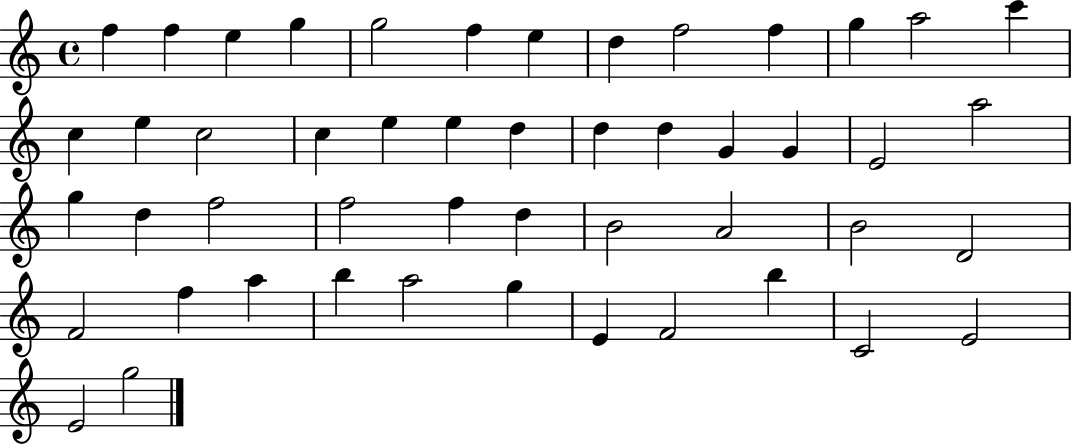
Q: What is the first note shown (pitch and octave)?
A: F5